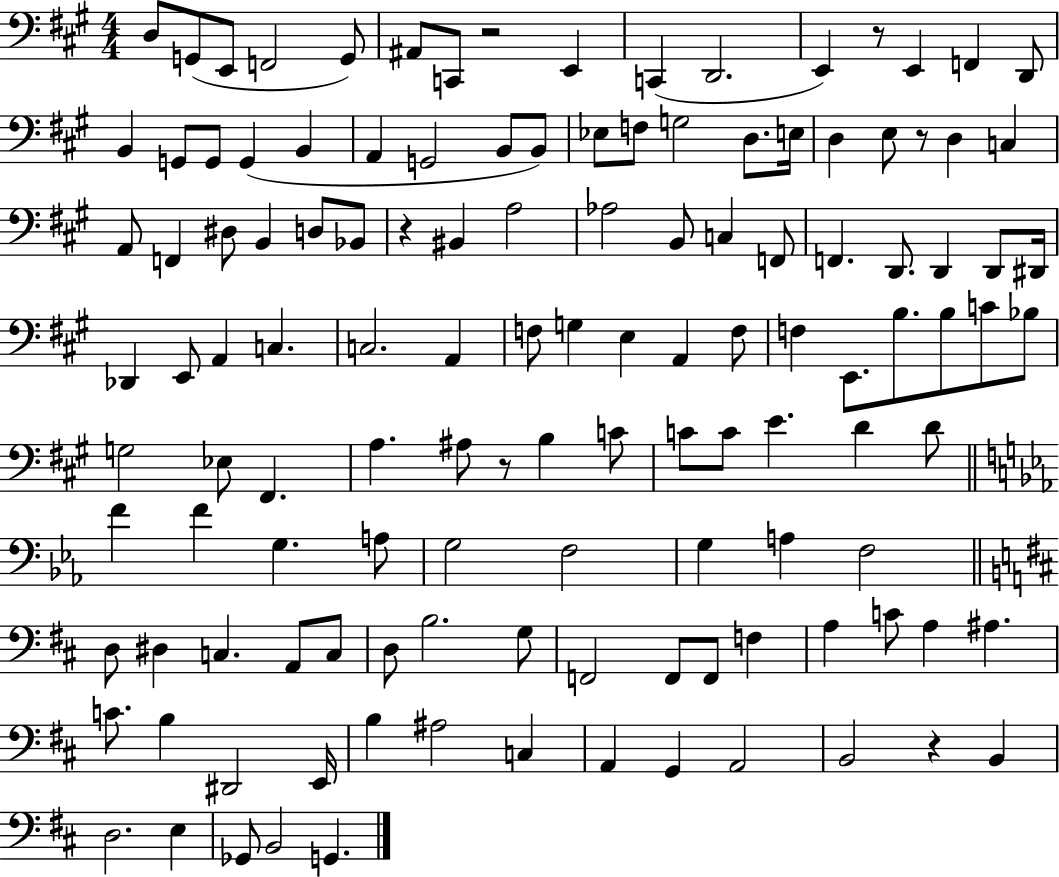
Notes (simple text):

D3/e G2/e E2/e F2/h G2/e A#2/e C2/e R/h E2/q C2/q D2/h. E2/q R/e E2/q F2/q D2/e B2/q G2/e G2/e G2/q B2/q A2/q G2/h B2/e B2/e Eb3/e F3/e G3/h D3/e. E3/s D3/q E3/e R/e D3/q C3/q A2/e F2/q D#3/e B2/q D3/e Bb2/e R/q B#2/q A3/h Ab3/h B2/e C3/q F2/e F2/q. D2/e. D2/q D2/e D#2/s Db2/q E2/e A2/q C3/q. C3/h. A2/q F3/e G3/q E3/q A2/q F3/e F3/q E2/e. B3/e. B3/e C4/e Bb3/e G3/h Eb3/e F#2/q. A3/q. A#3/e R/e B3/q C4/e C4/e C4/e E4/q. D4/q D4/e F4/q F4/q G3/q. A3/e G3/h F3/h G3/q A3/q F3/h D3/e D#3/q C3/q. A2/e C3/e D3/e B3/h. G3/e F2/h F2/e F2/e F3/q A3/q C4/e A3/q A#3/q. C4/e. B3/q D#2/h E2/s B3/q A#3/h C3/q A2/q G2/q A2/h B2/h R/q B2/q D3/h. E3/q Gb2/e B2/h G2/q.